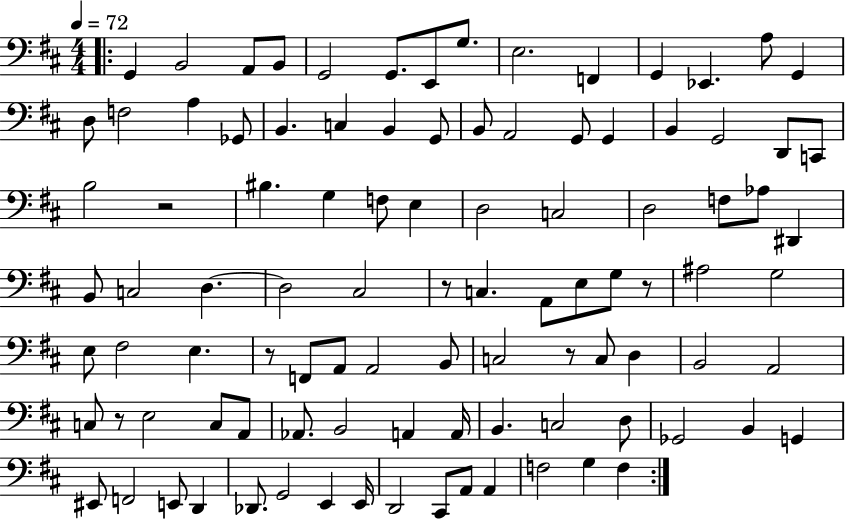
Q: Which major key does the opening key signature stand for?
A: D major